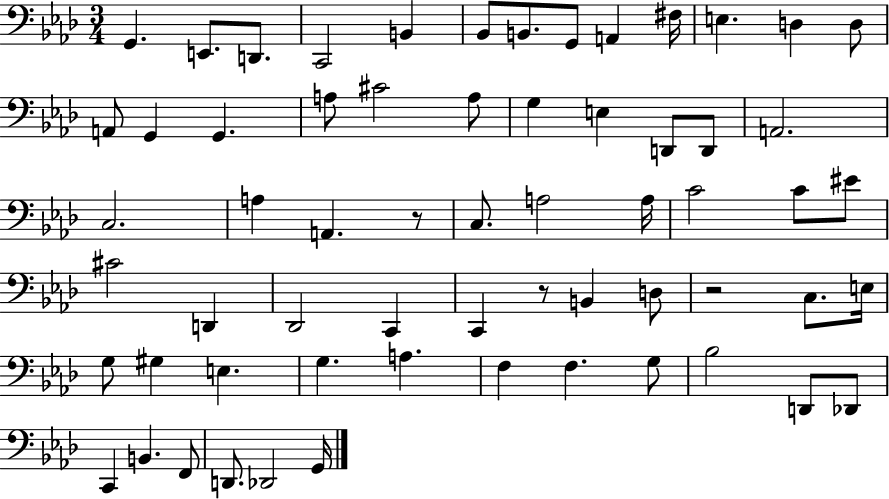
G2/q. E2/e. D2/e. C2/h B2/q Bb2/e B2/e. G2/e A2/q F#3/s E3/q. D3/q D3/e A2/e G2/q G2/q. A3/e C#4/h A3/e G3/q E3/q D2/e D2/e A2/h. C3/h. A3/q A2/q. R/e C3/e. A3/h A3/s C4/h C4/e E#4/e C#4/h D2/q Db2/h C2/q C2/q R/e B2/q D3/e R/h C3/e. E3/s G3/e G#3/q E3/q. G3/q. A3/q. F3/q F3/q. G3/e Bb3/h D2/e Db2/e C2/q B2/q. F2/e D2/e. Db2/h G2/s